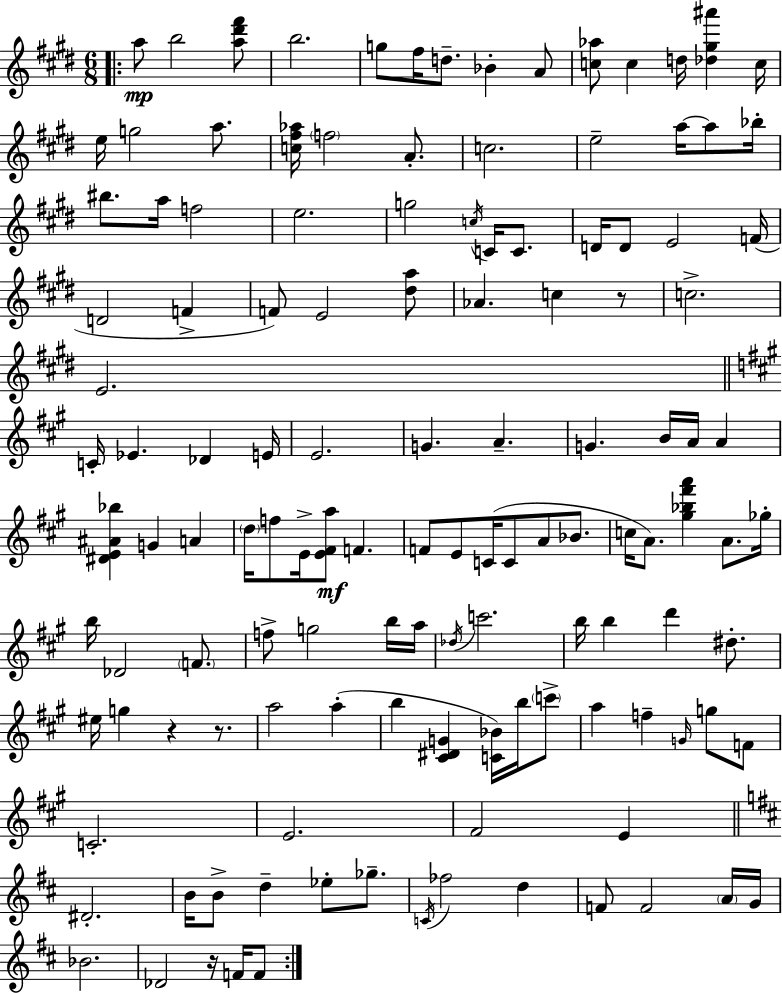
A5/e B5/h [A5,D#6,F#6]/e B5/h. G5/e F#5/s D5/e. Bb4/q A4/e [C5,Ab5]/e C5/q D5/s [Db5,G#5,A#6]/q C5/s E5/s G5/h A5/e. [C5,F#5,Ab5]/s F5/h A4/e. C5/h. E5/h A5/s A5/e Bb5/s B#5/e. A5/s F5/h E5/h. G5/h {C5/s} C4/s C4/e. D4/s D4/e E4/h F4/s D4/h F4/q F4/e E4/h [D#5,A5]/e Ab4/q. C5/q R/e C5/h. E4/h. C4/s Eb4/q. Db4/q E4/s E4/h. G4/q. A4/q. G4/q. B4/s A4/s A4/q [D#4,E4,A#4,Bb5]/q G4/q A4/q D5/s F5/e E4/s [E4,F#4,A5]/e F4/q. F4/e E4/e C4/s C4/e A4/e Bb4/e. C5/s A4/e. [G#5,Bb5,F#6,A6]/q A4/e. Gb5/s B5/s Db4/h F4/e. F5/e G5/h B5/s A5/s {Db5/s} C6/h. B5/s B5/q D6/q D#5/e. E#5/s G5/q R/q R/e. A5/h A5/q B5/q [C#4,D#4,G4]/q [C4,Bb4]/s B5/s C6/e A5/q F5/q {G4/s} G5/e F4/e C4/h. E4/h. F#4/h E4/q D#4/h. B4/s B4/e D5/q Eb5/e Gb5/e. {C4/s} Fb5/h D5/q F4/e F4/h A4/s G4/s Bb4/h. Db4/h R/s F4/s F4/e